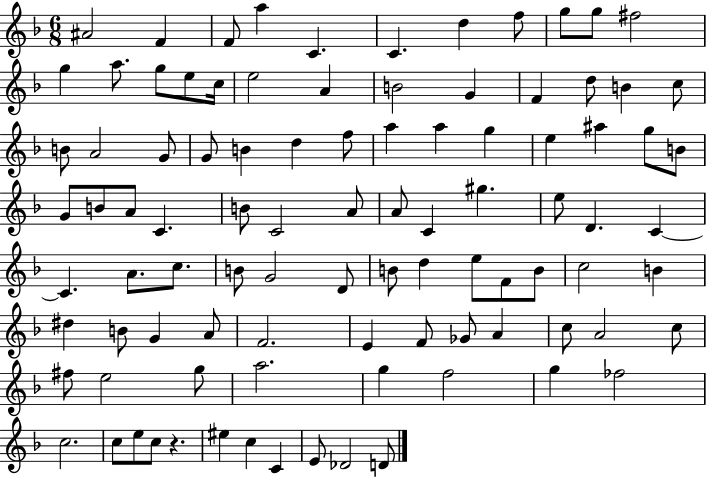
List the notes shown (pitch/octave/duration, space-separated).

A#4/h F4/q F4/e A5/q C4/q. C4/q. D5/q F5/e G5/e G5/e F#5/h G5/q A5/e. G5/e E5/e C5/s E5/h A4/q B4/h G4/q F4/q D5/e B4/q C5/e B4/e A4/h G4/e G4/e B4/q D5/q F5/e A5/q A5/q G5/q E5/q A#5/q G5/e B4/e G4/e B4/e A4/e C4/q. B4/e C4/h A4/e A4/e C4/q G#5/q. E5/e D4/q. C4/q C4/q. A4/e. C5/e. B4/e G4/h D4/e B4/e D5/q E5/e F4/e B4/e C5/h B4/q D#5/q B4/e G4/q A4/e F4/h. E4/q F4/e Gb4/e A4/q C5/e A4/h C5/e F#5/e E5/h G5/e A5/h. G5/q F5/h G5/q Fb5/h C5/h. C5/e E5/e C5/e R/q. E#5/q C5/q C4/q E4/e Db4/h D4/e